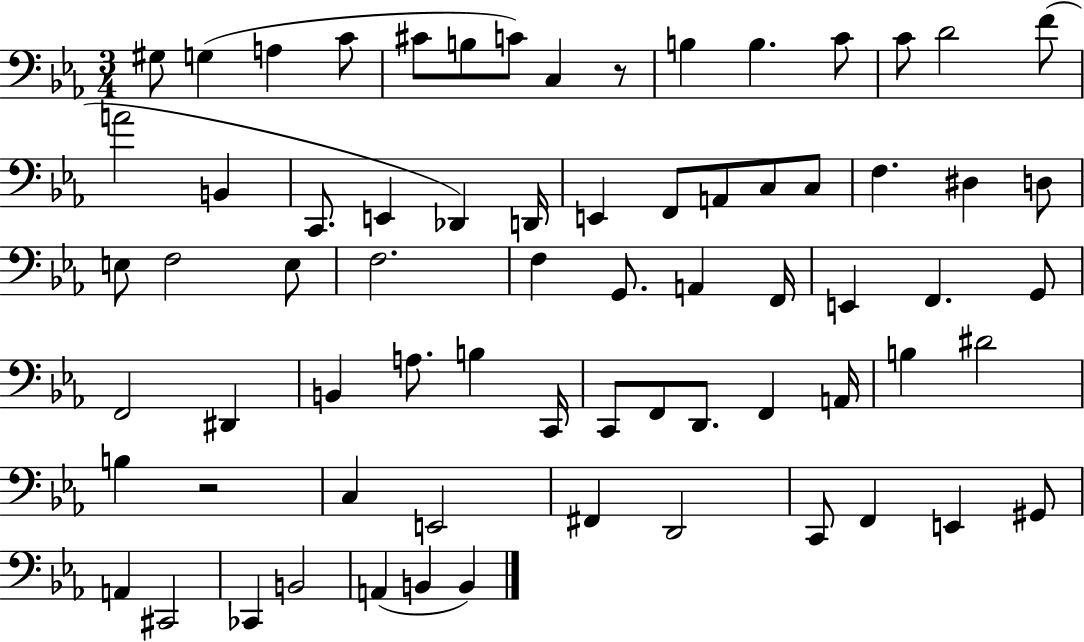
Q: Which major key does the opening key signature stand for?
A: Eb major